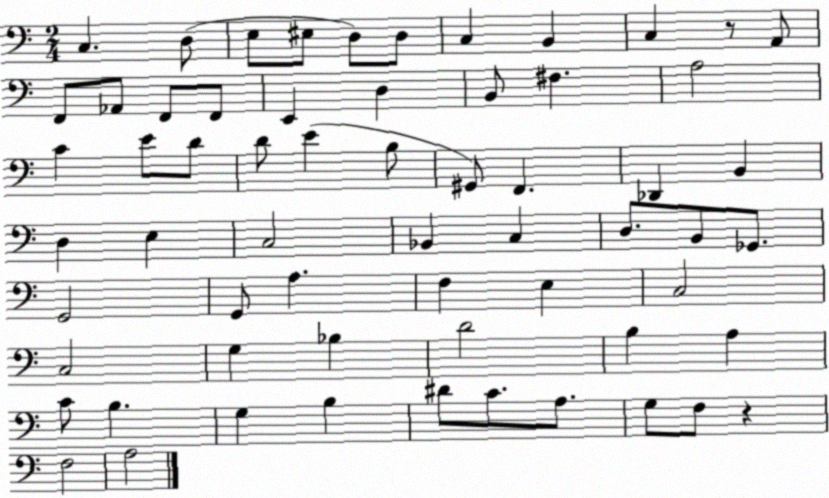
X:1
T:
M:2/4
L:1/8
K:C clef=bass
C,3 (D, | E, ^E, D,) D, | C,2 B,,2 | C,2 z A,, |
F,, _A,, F,, F,, | E,,2 D,2 | B,, ^F,3 | A,4 |
C2 E D | D (E2 B, | ^G,,) F,,3 | _D,,2 B,,2 |
D,2 E,2 | C,4 | _B,,2 C,2 | D,3/2 B,, _G,,3/2 |
G,,4 | G,, A,3 | F,2 E,2 | C,4 |
C,4 | G,2 _B,2 | D4 | B,2 A,2 |
C B,3 | G,2 B,2 | ^D C3/2 A,3/2 | G, F, z2 |
F,4 | A,4 |]